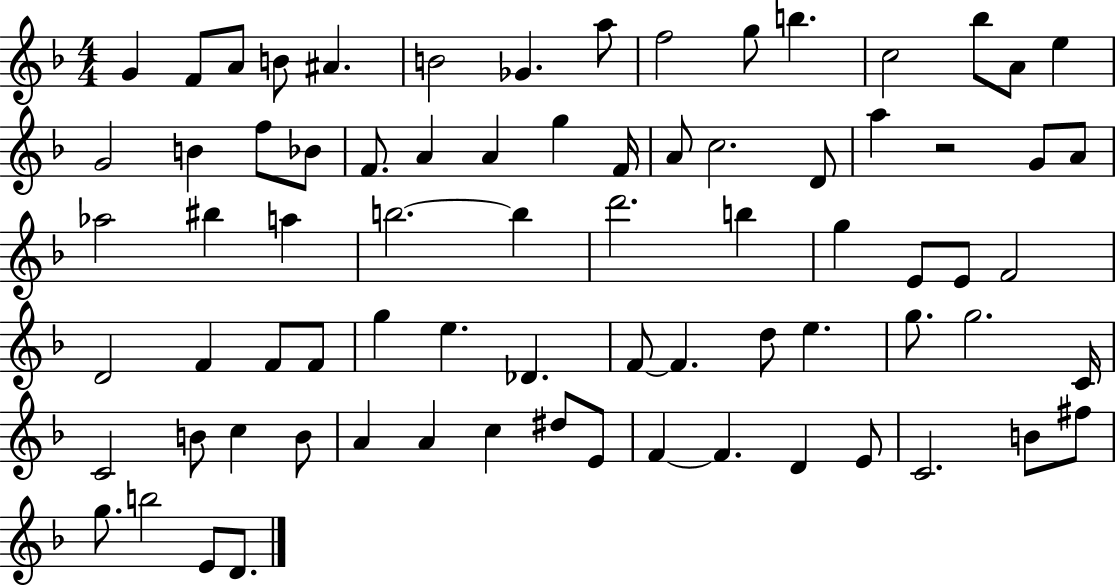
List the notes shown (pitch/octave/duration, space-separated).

G4/q F4/e A4/e B4/e A#4/q. B4/h Gb4/q. A5/e F5/h G5/e B5/q. C5/h Bb5/e A4/e E5/q G4/h B4/q F5/e Bb4/e F4/e. A4/q A4/q G5/q F4/s A4/e C5/h. D4/e A5/q R/h G4/e A4/e Ab5/h B#5/q A5/q B5/h. B5/q D6/h. B5/q G5/q E4/e E4/e F4/h D4/h F4/q F4/e F4/e G5/q E5/q. Db4/q. F4/e F4/q. D5/e E5/q. G5/e. G5/h. C4/s C4/h B4/e C5/q B4/e A4/q A4/q C5/q D#5/e E4/e F4/q F4/q. D4/q E4/e C4/h. B4/e F#5/e G5/e. B5/h E4/e D4/e.